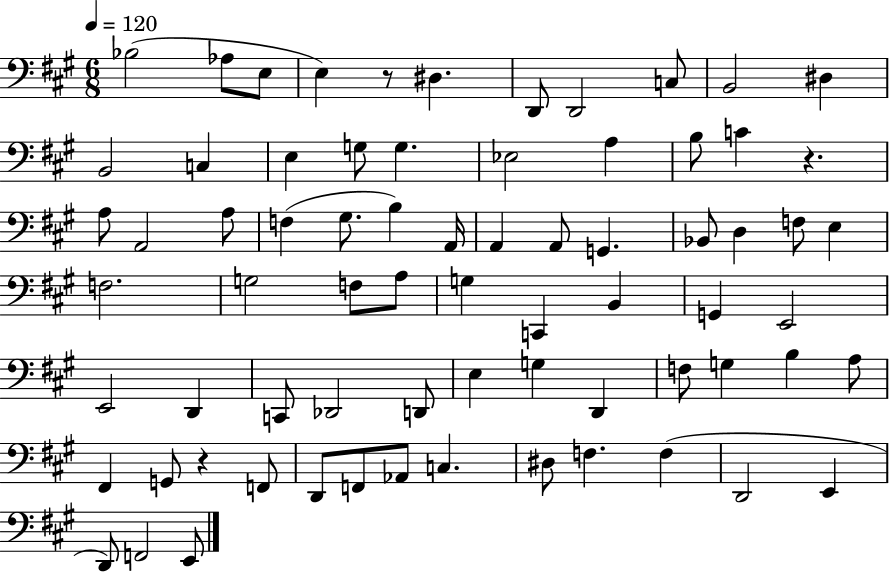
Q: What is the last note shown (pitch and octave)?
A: E2